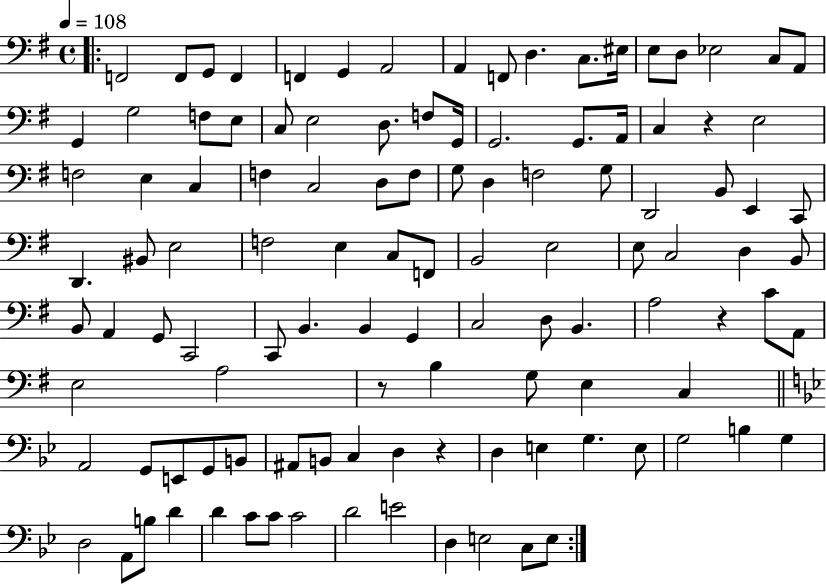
F2/h F2/e G2/e F2/q F2/q G2/q A2/h A2/q F2/e D3/q. C3/e. E#3/s E3/e D3/e Eb3/h C3/e A2/e G2/q G3/h F3/e E3/e C3/e E3/h D3/e. F3/e G2/s G2/h. G2/e. A2/s C3/q R/q E3/h F3/h E3/q C3/q F3/q C3/h D3/e F3/e G3/e D3/q F3/h G3/e D2/h B2/e E2/q C2/e D2/q. B#2/e E3/h F3/h E3/q C3/e F2/e B2/h E3/h E3/e C3/h D3/q B2/e B2/e A2/q G2/e C2/h C2/e B2/q. B2/q G2/q C3/h D3/e B2/q. A3/h R/q C4/e A2/e E3/h A3/h R/e B3/q G3/e E3/q C3/q A2/h G2/e E2/e G2/e B2/e A#2/e B2/e C3/q D3/q R/q D3/q E3/q G3/q. E3/e G3/h B3/q G3/q D3/h A2/e B3/e D4/q D4/q C4/e C4/e C4/h D4/h E4/h D3/q E3/h C3/e E3/e